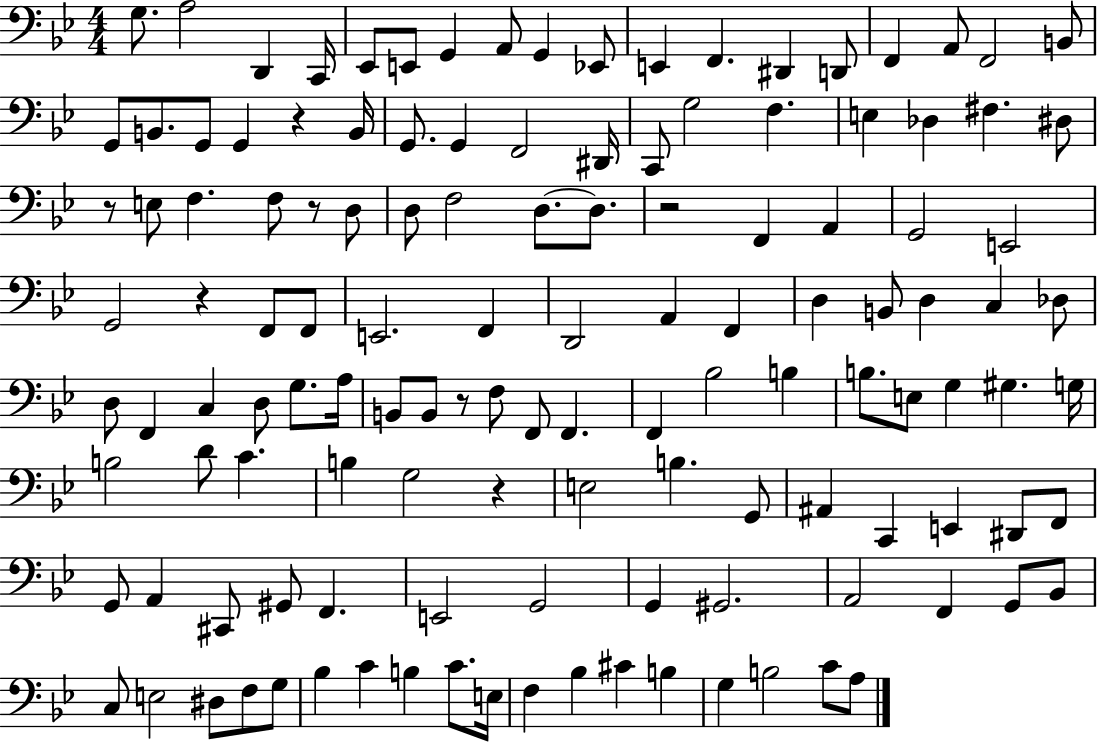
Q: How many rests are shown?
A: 7